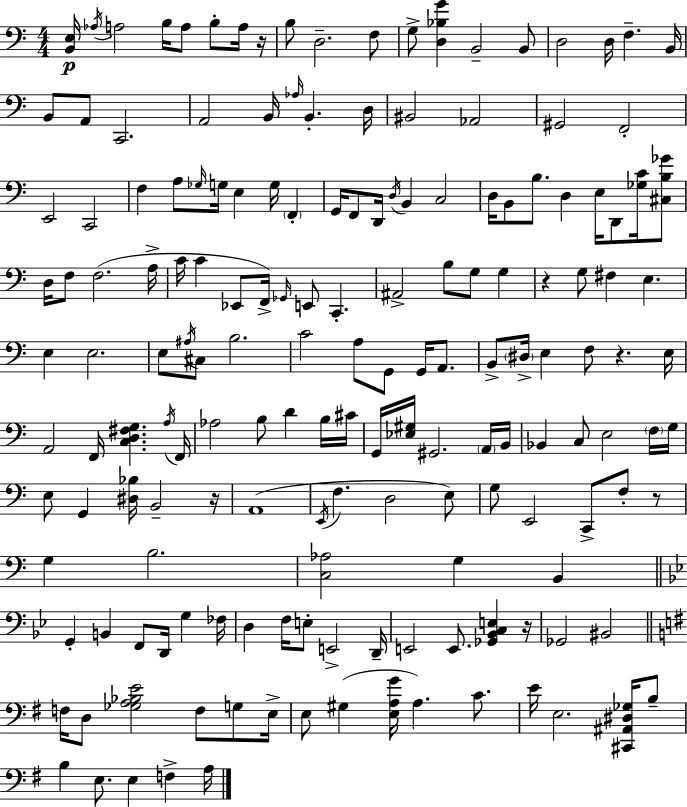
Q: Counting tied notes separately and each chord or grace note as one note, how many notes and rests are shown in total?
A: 167